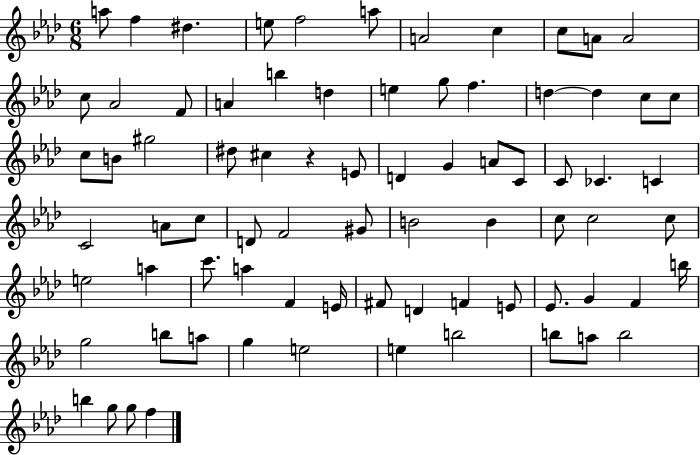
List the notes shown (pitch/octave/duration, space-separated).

A5/e F5/q D#5/q. E5/e F5/h A5/e A4/h C5/q C5/e A4/e A4/h C5/e Ab4/h F4/e A4/q B5/q D5/q E5/q G5/e F5/q. D5/q D5/q C5/e C5/e C5/e B4/e G#5/h D#5/e C#5/q R/q E4/e D4/q G4/q A4/e C4/e C4/e Cb4/q. C4/q C4/h A4/e C5/e D4/e F4/h G#4/e B4/h B4/q C5/e C5/h C5/e E5/h A5/q C6/e. A5/q F4/q E4/s F#4/e D4/q F4/q E4/e Eb4/e. G4/q F4/q B5/s G5/h B5/e A5/e G5/q E5/h E5/q B5/h B5/e A5/e B5/h B5/q G5/e G5/e F5/q